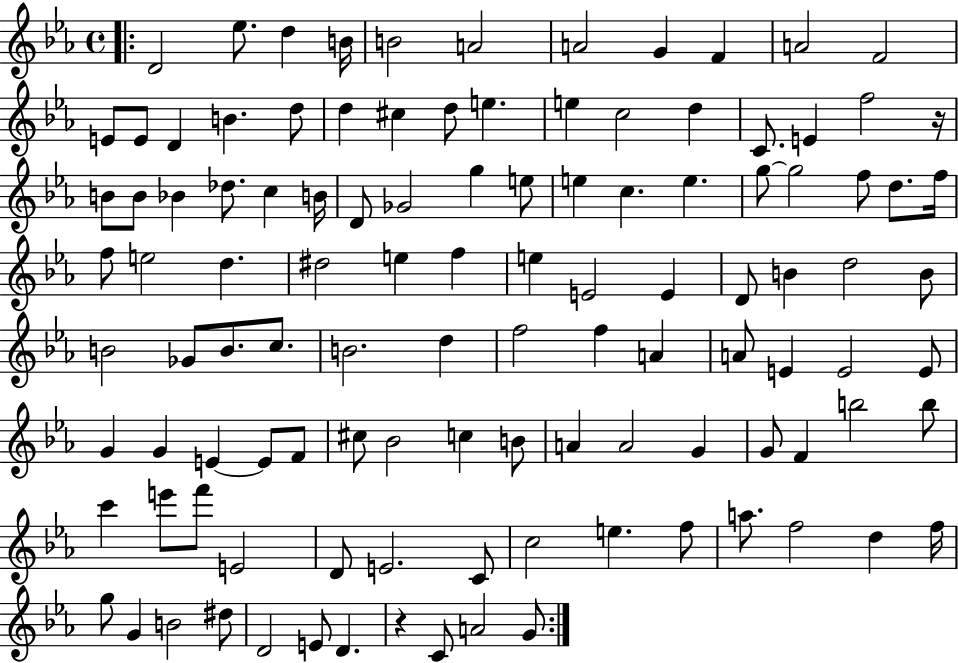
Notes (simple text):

D4/h Eb5/e. D5/q B4/s B4/h A4/h A4/h G4/q F4/q A4/h F4/h E4/e E4/e D4/q B4/q. D5/e D5/q C#5/q D5/e E5/q. E5/q C5/h D5/q C4/e. E4/q F5/h R/s B4/e B4/e Bb4/q Db5/e. C5/q B4/s D4/e Gb4/h G5/q E5/e E5/q C5/q. E5/q. G5/e G5/h F5/e D5/e. F5/s F5/e E5/h D5/q. D#5/h E5/q F5/q E5/q E4/h E4/q D4/e B4/q D5/h B4/e B4/h Gb4/e B4/e. C5/e. B4/h. D5/q F5/h F5/q A4/q A4/e E4/q E4/h E4/e G4/q G4/q E4/q E4/e F4/e C#5/e Bb4/h C5/q B4/e A4/q A4/h G4/q G4/e F4/q B5/h B5/e C6/q E6/e F6/e E4/h D4/e E4/h. C4/e C5/h E5/q. F5/e A5/e. F5/h D5/q F5/s G5/e G4/q B4/h D#5/e D4/h E4/e D4/q. R/q C4/e A4/h G4/e